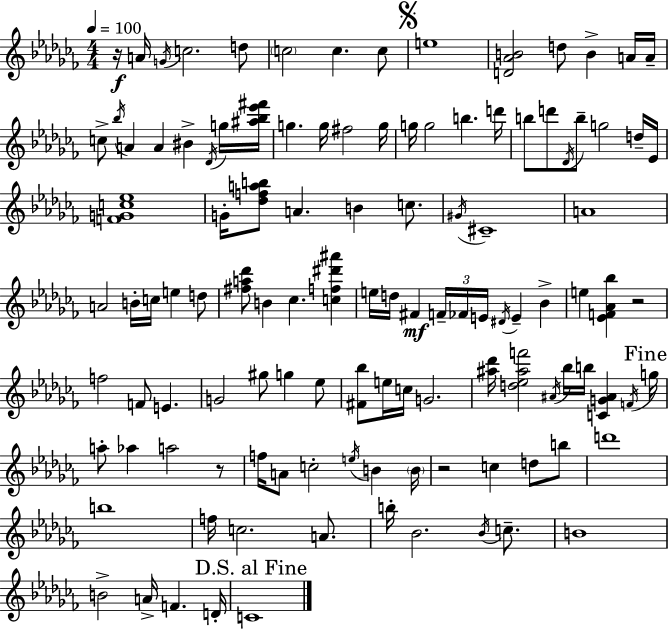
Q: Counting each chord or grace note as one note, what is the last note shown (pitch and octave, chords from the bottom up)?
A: C4